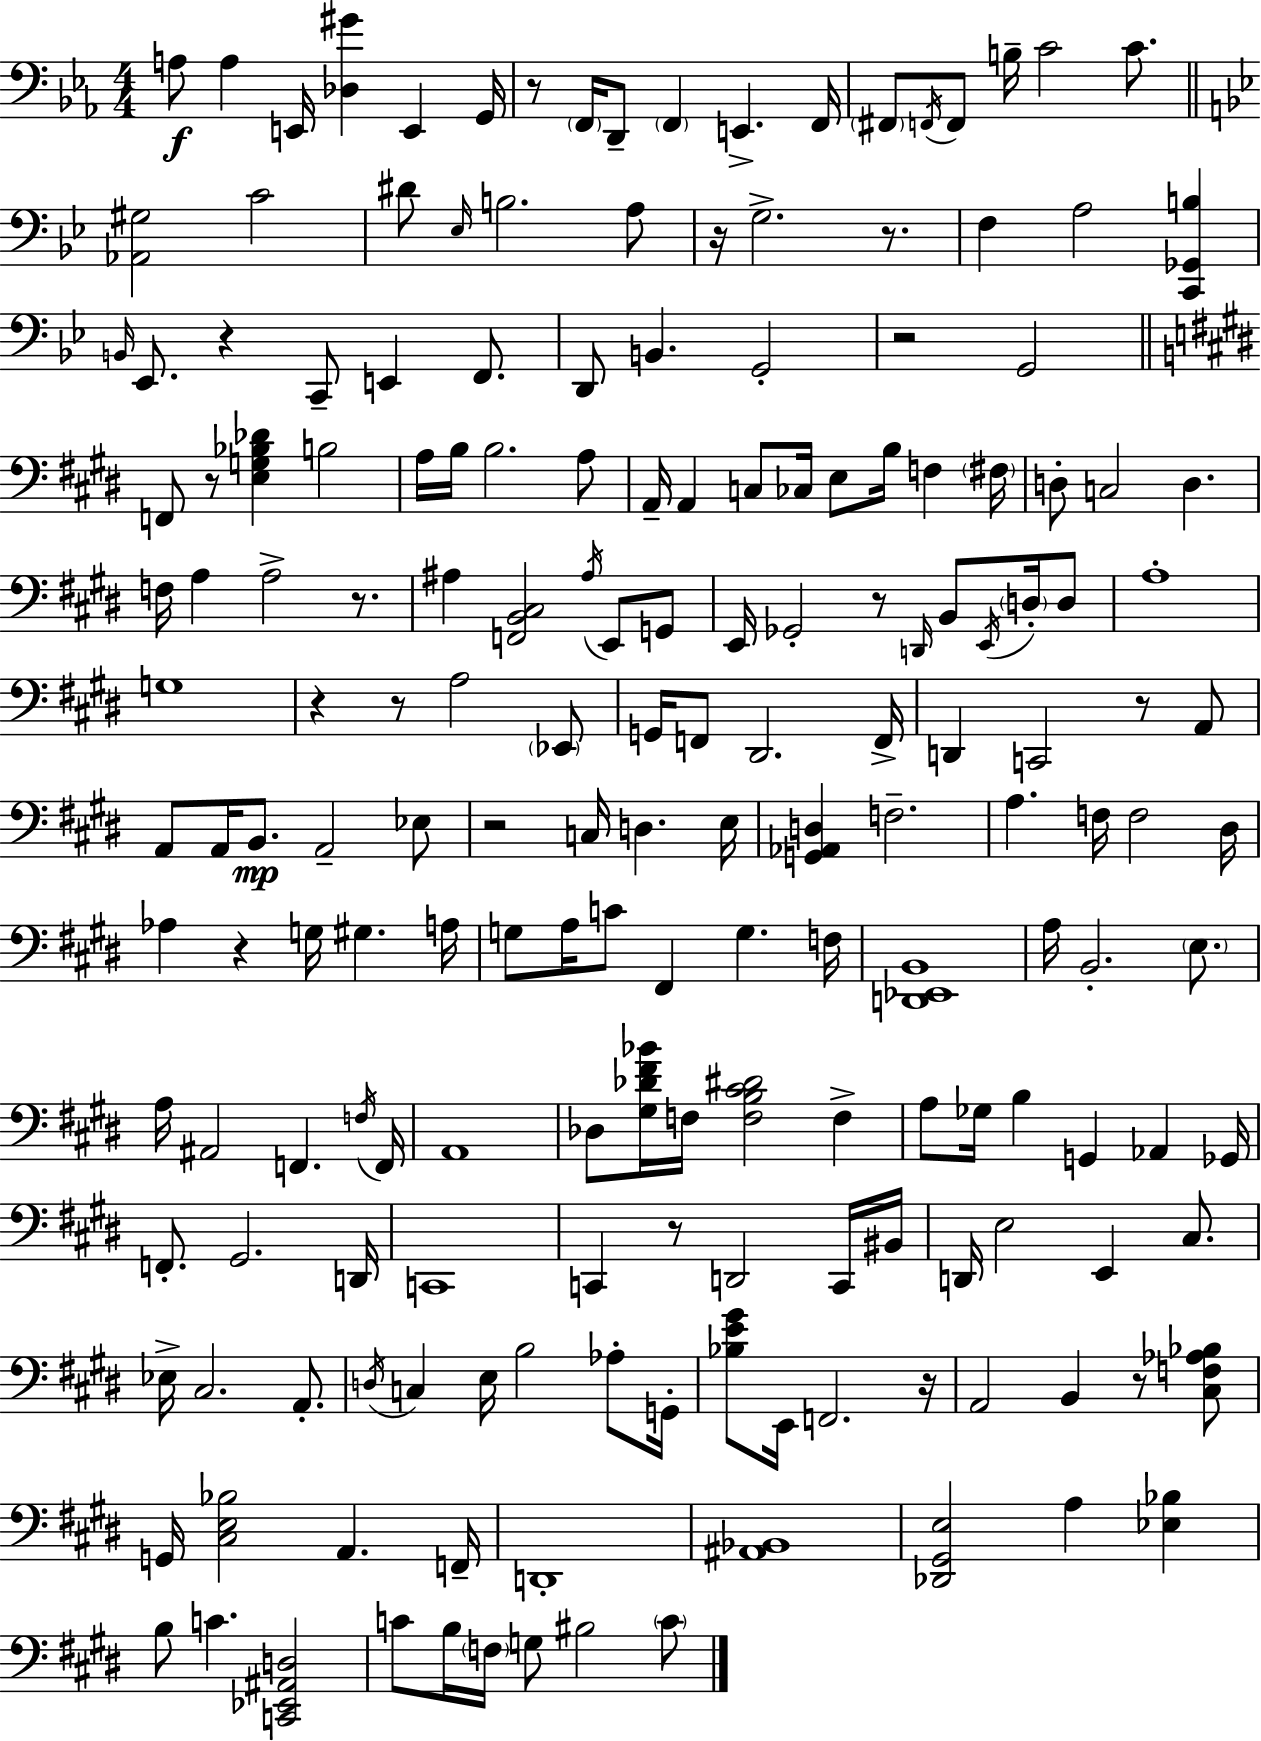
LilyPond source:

{
  \clef bass
  \numericTimeSignature
  \time 4/4
  \key c \minor
  a8\f a4 e,16 <des gis'>4 e,4 g,16 | r8 \parenthesize f,16 d,8-- \parenthesize f,4 e,4.-> f,16 | \parenthesize fis,8 \acciaccatura { f,16 } f,8 b16-- c'2 c'8. | \bar "||" \break \key bes \major <aes, gis>2 c'2 | dis'8 \grace { ees16 } b2. a8 | r16 g2.-> r8. | f4 a2 <c, ges, b>4 | \break \grace { b,16 } ees,8. r4 c,8-- e,4 f,8. | d,8 b,4. g,2-. | r2 g,2 | \bar "||" \break \key e \major f,8 r8 <e g bes des'>4 b2 | a16 b16 b2. a8 | a,16-- a,4 c8 ces16 e8 b16 f4 \parenthesize fis16 | d8-. c2 d4. | \break f16 a4 a2-> r8. | ais4 <f, b, cis>2 \acciaccatura { ais16 } e,8 g,8 | e,16 ges,2-. r8 \grace { d,16 } b,8 \acciaccatura { e,16 } \parenthesize d16-. d8 | a1-. | \break g1 | r4 r8 a2 \parenthesize ees,8 | g,16 f,8 dis,2. f,16-> | d,4 c,2 r8 a,8 | \break a,8 a,16 b,8.\mp a,2-- ees8 | r2 c16 d4. e16 | <g, aes, d>4 f2.-- | a4. f16 f2 dis16 | \break aes4 r4 g16 gis4. a16 | g8 a16 c'8 fis,4 g4. f16 | <d, ees, b,>1 | a16 b,2.-. \parenthesize e8. | \break a16 ais,2 f,4. \acciaccatura { f16 } f,16 | a,1 | des8 <gis des' fis' bes'>16 f16 <f b cis' dis'>2 f4-> | a8 ges16 b4 g,4 aes,4 ges,16 | \break f,8.-. gis,2. d,16 | c,1 | c,4 r8 d,2 c,16 bis,16 | d,16 e2 e,4 cis8. | \break ees16-> cis2. a,8.-. | \acciaccatura { d16 } c4 e16 b2 aes8-. g,16-. | <bes e' gis'>8 e,16 f,2. r16 | a,2 b,4 r8 <cis f aes bes>8 | \break g,16 <cis e bes>2 a,4. f,16-- | d,1-. | <ais, bes,>1 | <des, gis, e>2 a4 <ees bes>4 | \break b8 c'4. <c, ees, ais, d>2 | c'8 b16 \parenthesize f16 g8 bis2 \parenthesize c'8 | \bar "|."
}